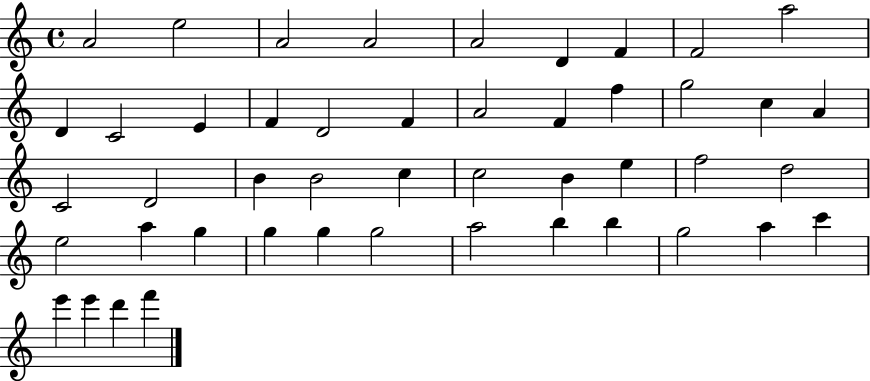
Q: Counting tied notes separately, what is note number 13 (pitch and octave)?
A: F4